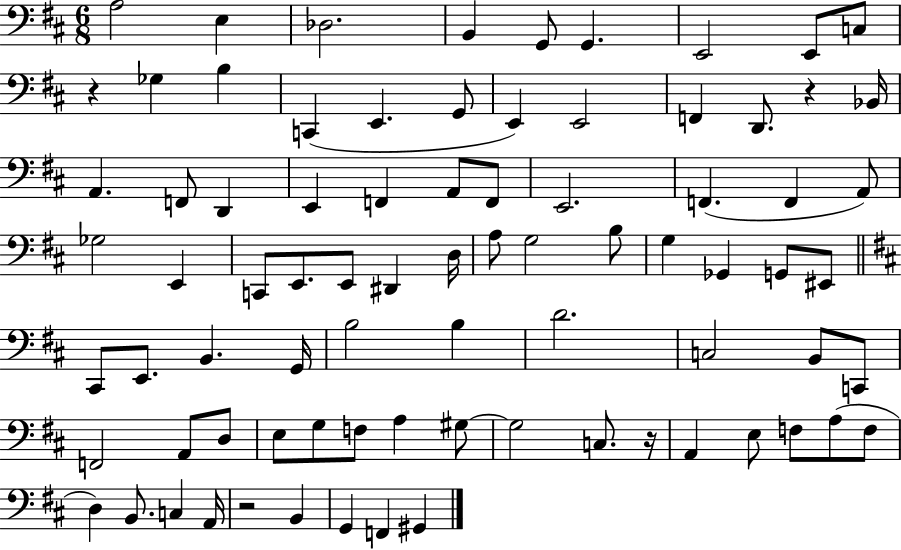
A3/h E3/q Db3/h. B2/q G2/e G2/q. E2/h E2/e C3/e R/q Gb3/q B3/q C2/q E2/q. G2/e E2/q E2/h F2/q D2/e. R/q Bb2/s A2/q. F2/e D2/q E2/q F2/q A2/e F2/e E2/h. F2/q. F2/q A2/e Gb3/h E2/q C2/e E2/e. E2/e D#2/q D3/s A3/e G3/h B3/e G3/q Gb2/q G2/e E#2/e C#2/e E2/e. B2/q. G2/s B3/h B3/q D4/h. C3/h B2/e C2/e F2/h A2/e D3/e E3/e G3/e F3/e A3/q G#3/e G#3/h C3/e. R/s A2/q E3/e F3/e A3/e F3/e D3/q B2/e. C3/q A2/s R/h B2/q G2/q F2/q G#2/q